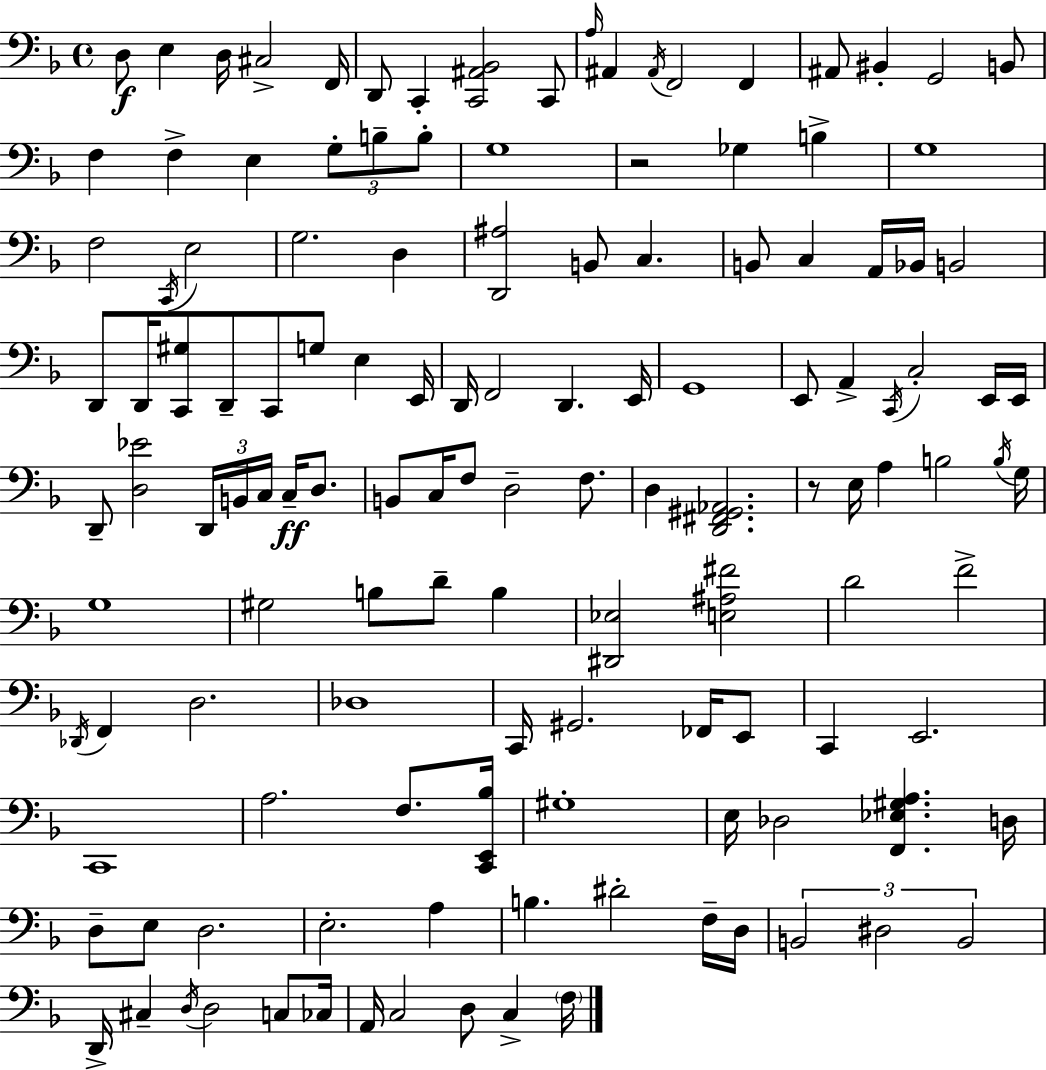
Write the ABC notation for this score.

X:1
T:
M:C
L:1/8
K:Dm clef=bass
!f!D, E,2 D,/2 !accent!^C,4 F,,/2 | D,, .C,,2 [C,,^A,,B,,]4 C,, | {A,/2} ^A,,2 {/^A,,/2} F,,4 F,,2 | ^A,, .^B,,2 G,,4 =B,, |
F,2 !accent!F,2 E,2 (3.G, !tenuto!=B, .=B, | G,8 | z4 _G,2 !accent!=B,2 | G,8 |
F,4 {/C,,/2} E,4 | G,6 D,2 | [D,,^A,]4 =B,, C,3 | =B,, C,2 A,,/2 _B,,/2 =B,,4 |
D,, D,,/2 [C,,^G,] !tenuto!D,, C,, =G, E,2 E,,/2 | D,,/2 F,,4 D,,3 E,,/2 | G,,8 | E,, !accent!A,,2 {/C,,/2} .C,4 E,,/2 E,,/2 |
!tenuto!D,, [D,_E]4 (3D,,/2 =B,,/2 C,/2 !ff!!tenuto!C,/2 D,3/2 | =B,, C,/2 F, !tenuto!D,4 F,3/2 | D,2 [D,,^F,,^G,,_A,,]6 | z E,/2 A,2 =B,4 {/=B,/2} G,/2 |
G,8 | ^G,4 =B, !tenuto!D =B,2 | [^D,,_E,]4 [=E,^A,^F]4 | D4 !accent!F4 |
{/_D,,/2} F,,2 =D,6 | _D,8 | C,,/2 ^G,,6 _F,,/2 E,, | C,,2 E,,6 |
C,,8 | A,6 F,3/2 [C,,E,,B,]/2 | .^G,8 | E,/2 _D,4 [F,,_E,^G,A,]3 =D,/2 |
!tenuto!D, E, D,6 | .E,6 A,2 | =B,3 .^D4 !tenuto!F,/2 =D,/2 | (3=B,,4 ^D,4 =B,,4 |
!accent!D,,/2 !tenuto!^C,2 {/D,/2} D,4 =C, _C,/2 | A,,/2 C,4 D, !accent!C,2 F,/2 |]